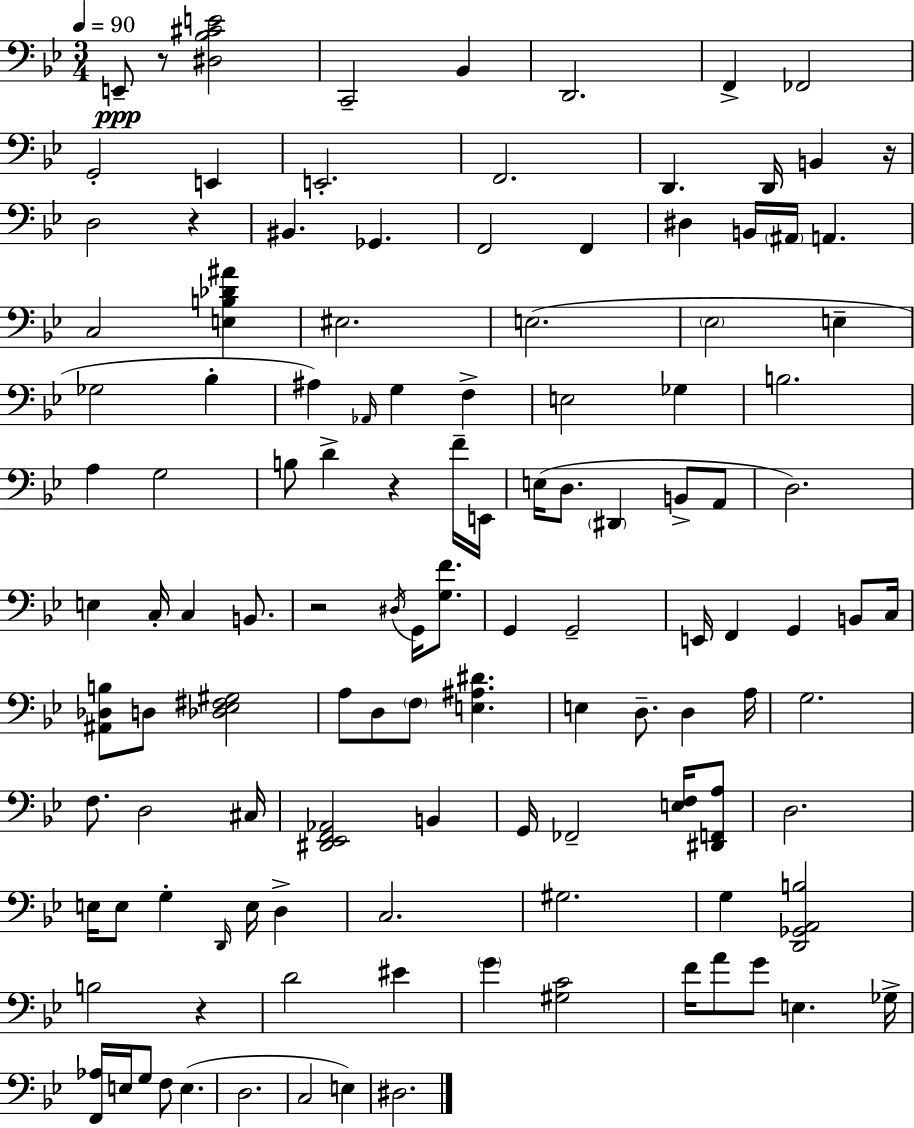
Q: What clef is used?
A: bass